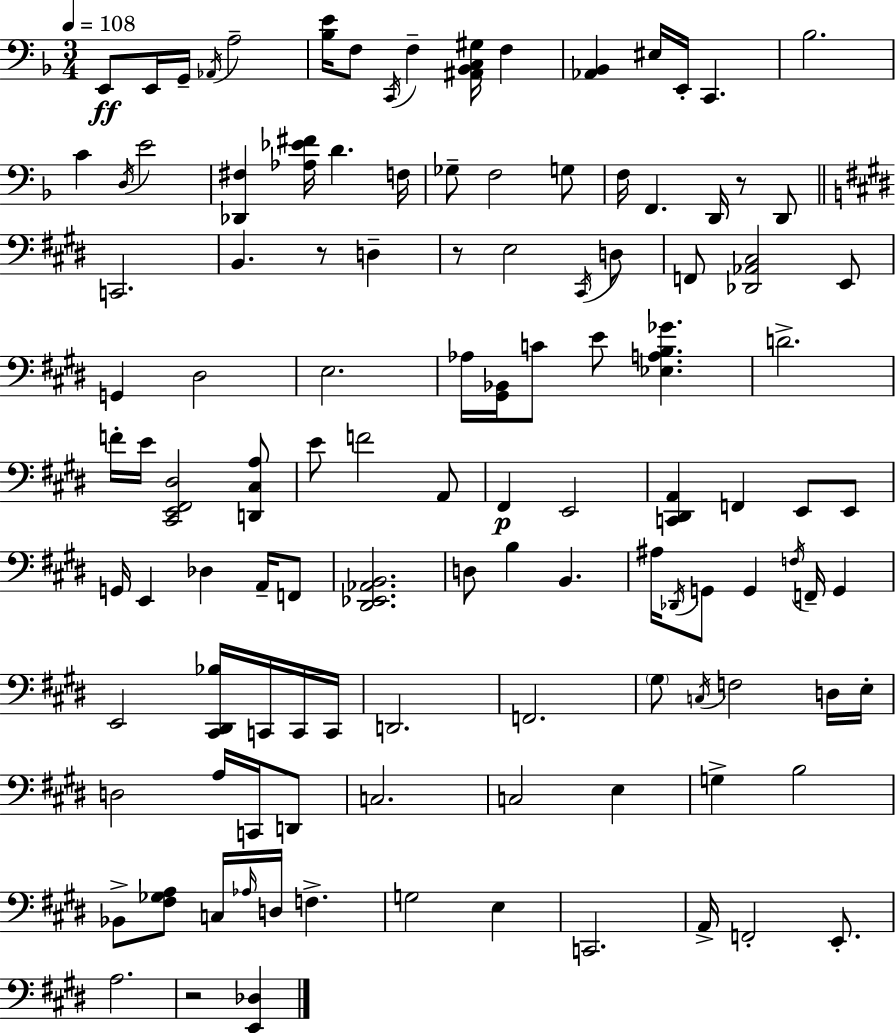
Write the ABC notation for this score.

X:1
T:
M:3/4
L:1/8
Q:1/4=108
K:Dm clef=bass
!ff!E,, E,,/2 !tenuto!G,,/2 {/_A,,/2} !tenuto!=A,4 | [B,E]/2 F, {/C,,/2} !tenuto!F,2 [^A,,B,,C,^G,]/2 F,2 | [_A,,B,,]2 ^E,/2 .=E,,/2 C,,3 | B,6 |
C2 {/D,/2} E4 | [_D,,^F,]2 [_A,_E^F]/2 =D3 =F,/2 | !tenuto!_G, F,4 =G, | F,/2 F,,3 D,,/2 z D,, ||
K:E clef=bass
=C,,6 | B,,3 z !tenuto!=D,2 | z E,4 {/C,,/2} =D, | =F,, [_D,,_A,,C,]4 E,, |
=G,,2 D,4 | E,6 | _A,/2 [G,,_B,,]/2 =C E [_E,=A,=B,_G]3 | !accent!=D6 |
.=F/2 E/2 [C,,E,,^F,,D,]4 [=D,,C,A,] | E =F4 A,, | !p!F,,2 E,,4 | [=C,,D,,A,,]2 =F,,2 E,, E,, |
=G,,/2 E,,2 _D,2 !tenuto!A,,/2 =F,, | [D,,_E,,_A,,B,,]6 | =D, B,2 B,,3 | ^A,/2 {/_D,,/2} =G,, =G,,2 {/=F,/2} !tenuto!=F,,/2 =G,,2 |
E,,4 [C,,D,,_B,]/2 =C,,/2 =C,,/2 =C,,/2 | =D,,6 | =F,,6 | G, {/=C,/2} =F,4 =D,/2 .E,/2 |
=D,4 A,/2 =C,,/2 =D,, | =C,6 | =C,4 E,2 | !accent!=G,2 B,4 |
!accent!_B,, [F,_G,A,] =C,/2 {_A,/2} =D,/2 !accent!=F,3 | =G,4 E,2 | =C,,6 | !accent!A,,/2 .=F,,4 .E,,3/2 |
A,6 | z4 [E,,_D,]2 |]